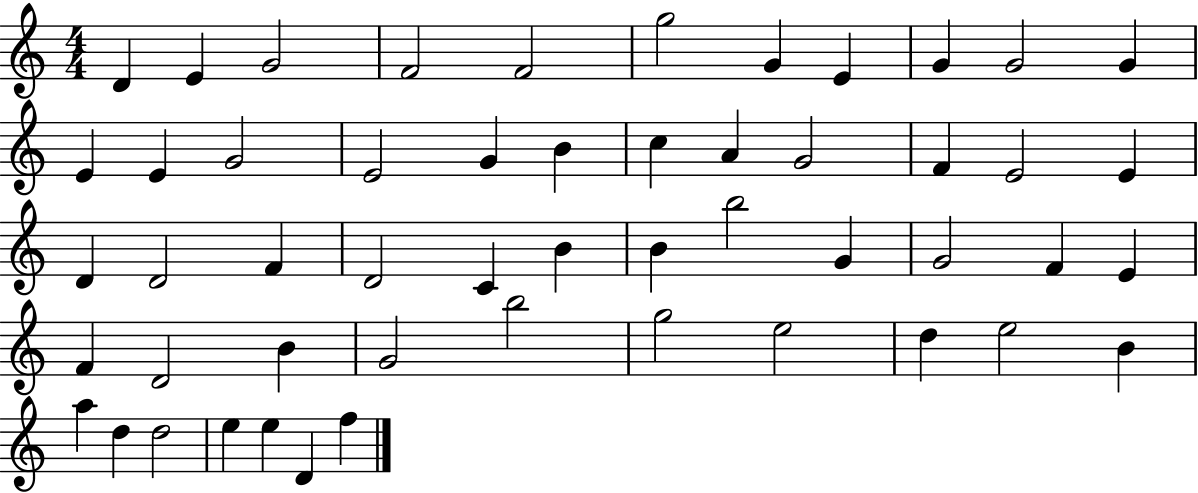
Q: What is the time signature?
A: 4/4